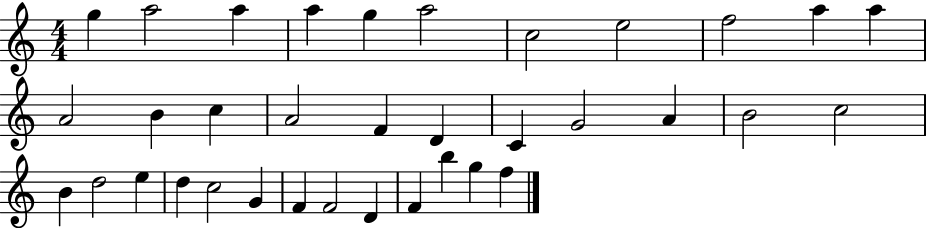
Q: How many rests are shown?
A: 0